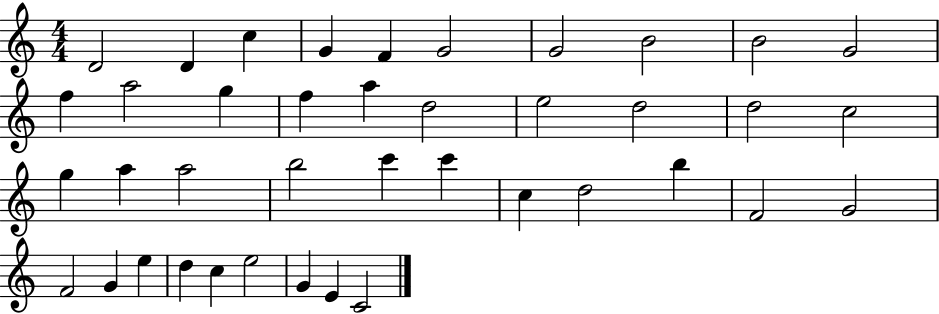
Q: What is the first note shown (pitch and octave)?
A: D4